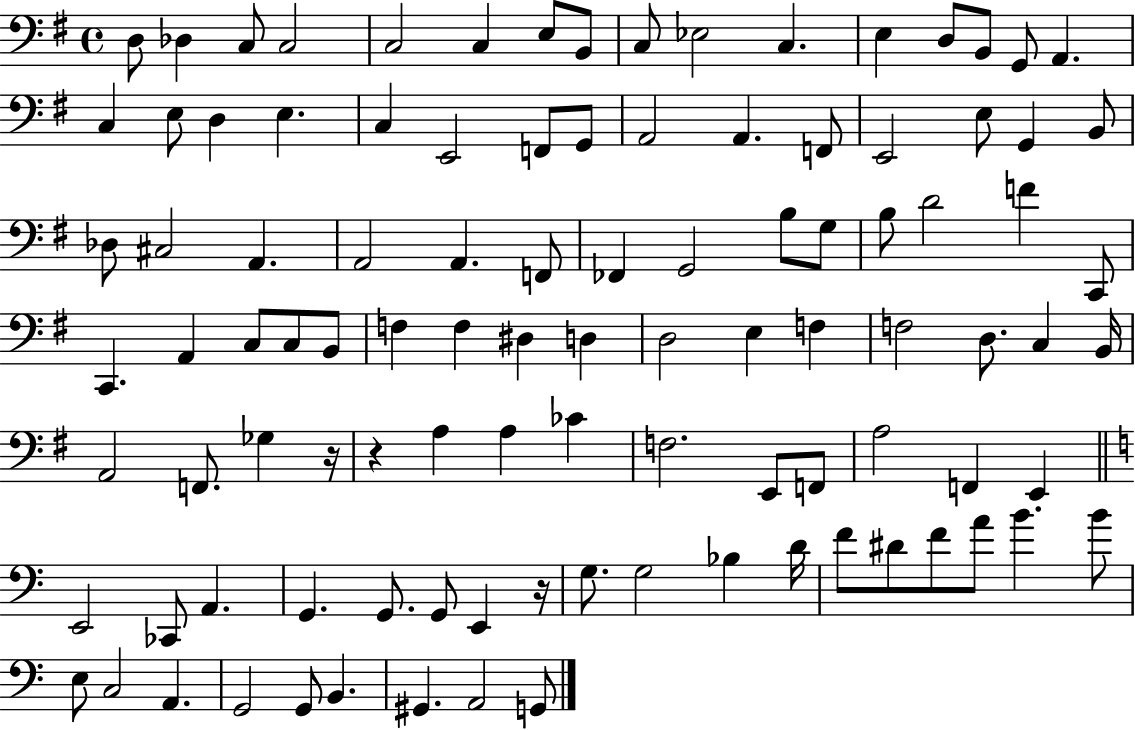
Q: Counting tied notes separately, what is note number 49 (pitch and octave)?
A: C3